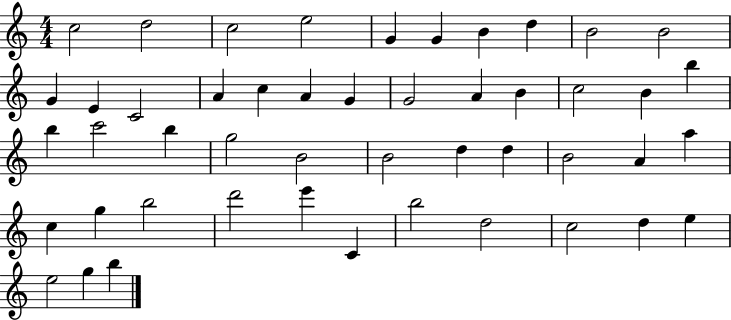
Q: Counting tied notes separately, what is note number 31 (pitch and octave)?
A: D5